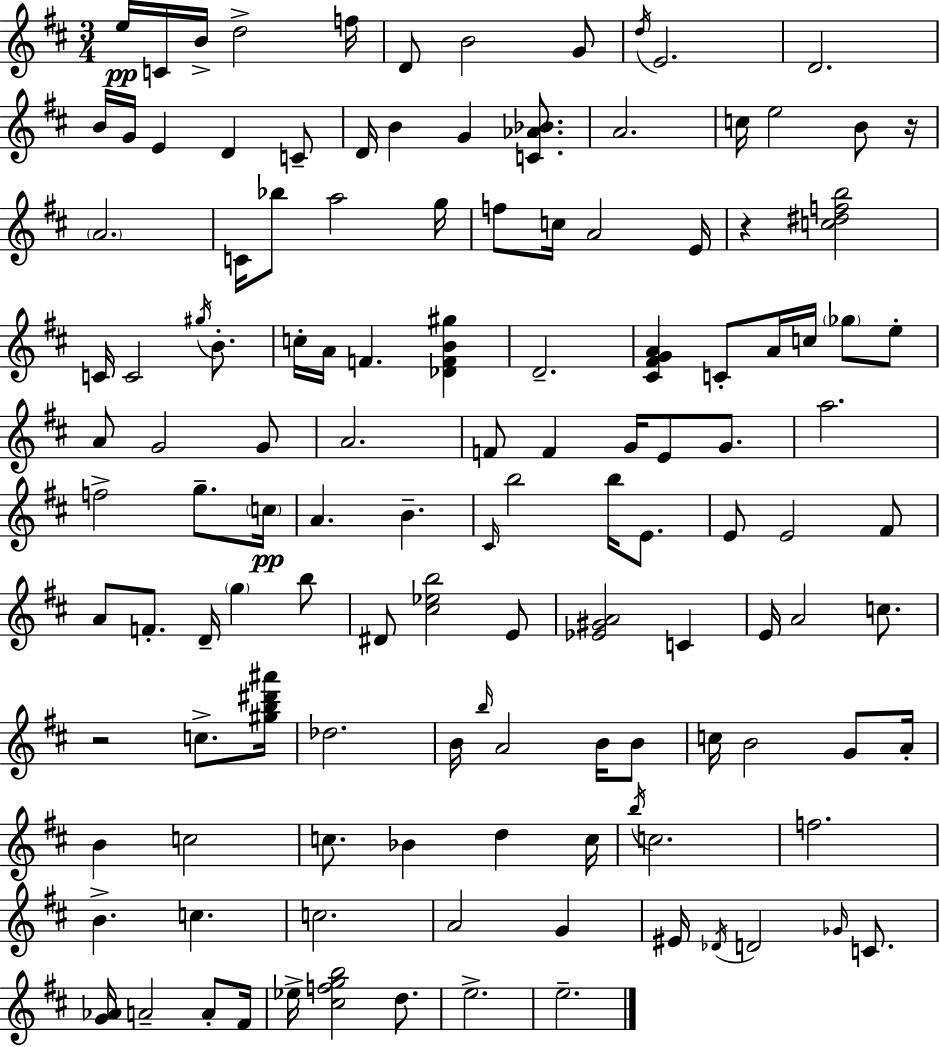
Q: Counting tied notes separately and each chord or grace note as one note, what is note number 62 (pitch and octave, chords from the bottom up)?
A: C5